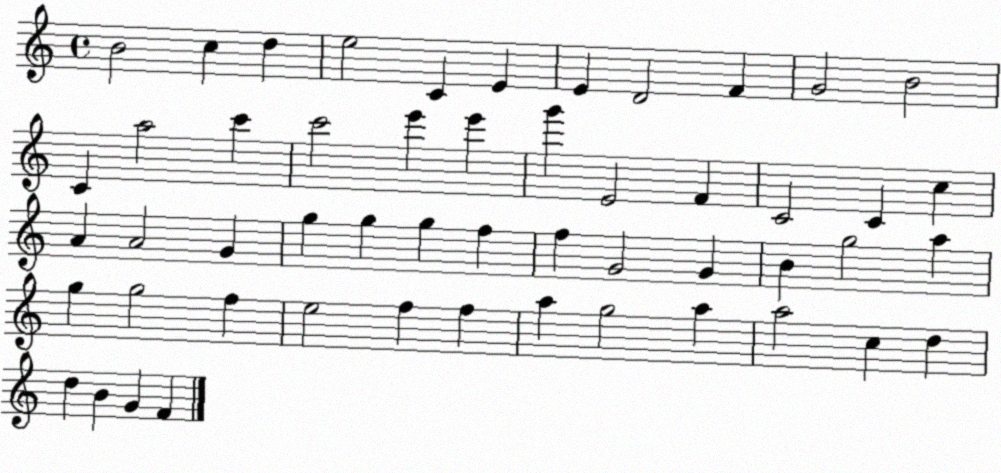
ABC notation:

X:1
T:
M:C
L:1/8
K:C
B4 c2 d2 | e4 C2 E2 | E2 D4 F2 | G4 B4 |
C2 a4 c'2 | c'4 e'2 e'2 | g'2 E4 F2 | C4 C2 c2 |
A2 A4 G2 | g2 g2 g2 f2 | f2 G4 G2 | B2 g4 a2 |
g2 g4 f2 | e4 f2 f2 | a2 g4 a2 | a4 c2 d2 |
d2 B2 G2 F2 |]